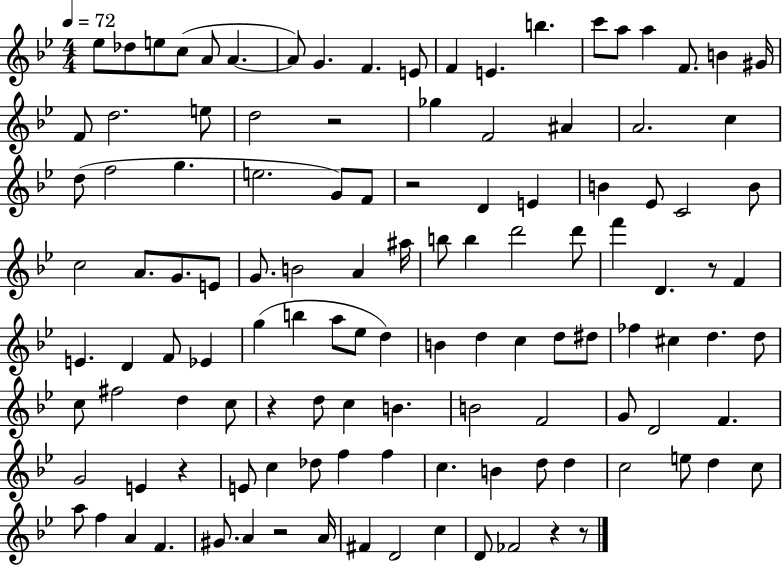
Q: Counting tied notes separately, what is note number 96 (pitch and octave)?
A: D5